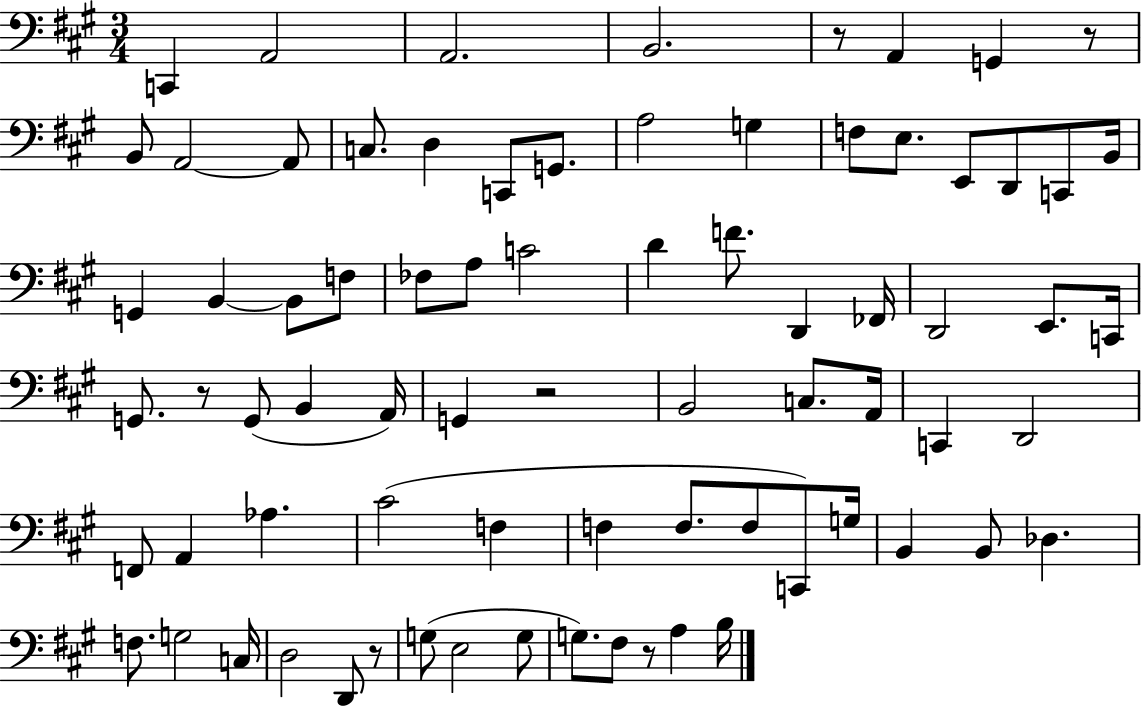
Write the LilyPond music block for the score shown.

{
  \clef bass
  \numericTimeSignature
  \time 3/4
  \key a \major
  c,4 a,2 | a,2. | b,2. | r8 a,4 g,4 r8 | \break b,8 a,2~ a,8 | c8. d4 c,8 g,8. | a2 g4 | f8 e8. e,8 d,8 c,8 b,16 | \break g,4 b,4~ b,8 f8 | fes8 a8 c'2 | d'4 f'8. d,4 fes,16 | d,2 e,8. c,16 | \break g,8. r8 g,8( b,4 a,16) | g,4 r2 | b,2 c8. a,16 | c,4 d,2 | \break f,8 a,4 aes4. | cis'2( f4 | f4 f8. f8 c,8) g16 | b,4 b,8 des4. | \break f8. g2 c16 | d2 d,8 r8 | g8( e2 g8 | g8.) fis8 r8 a4 b16 | \break \bar "|."
}